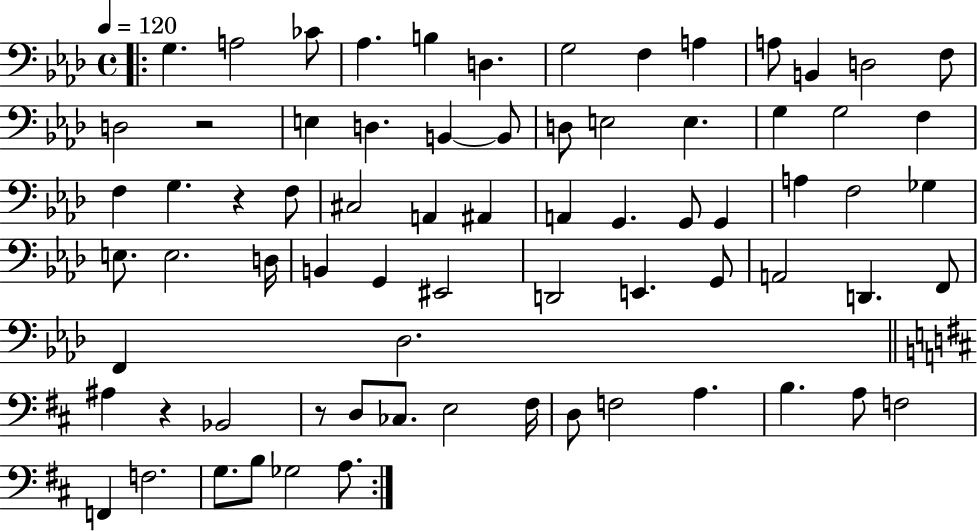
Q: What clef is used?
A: bass